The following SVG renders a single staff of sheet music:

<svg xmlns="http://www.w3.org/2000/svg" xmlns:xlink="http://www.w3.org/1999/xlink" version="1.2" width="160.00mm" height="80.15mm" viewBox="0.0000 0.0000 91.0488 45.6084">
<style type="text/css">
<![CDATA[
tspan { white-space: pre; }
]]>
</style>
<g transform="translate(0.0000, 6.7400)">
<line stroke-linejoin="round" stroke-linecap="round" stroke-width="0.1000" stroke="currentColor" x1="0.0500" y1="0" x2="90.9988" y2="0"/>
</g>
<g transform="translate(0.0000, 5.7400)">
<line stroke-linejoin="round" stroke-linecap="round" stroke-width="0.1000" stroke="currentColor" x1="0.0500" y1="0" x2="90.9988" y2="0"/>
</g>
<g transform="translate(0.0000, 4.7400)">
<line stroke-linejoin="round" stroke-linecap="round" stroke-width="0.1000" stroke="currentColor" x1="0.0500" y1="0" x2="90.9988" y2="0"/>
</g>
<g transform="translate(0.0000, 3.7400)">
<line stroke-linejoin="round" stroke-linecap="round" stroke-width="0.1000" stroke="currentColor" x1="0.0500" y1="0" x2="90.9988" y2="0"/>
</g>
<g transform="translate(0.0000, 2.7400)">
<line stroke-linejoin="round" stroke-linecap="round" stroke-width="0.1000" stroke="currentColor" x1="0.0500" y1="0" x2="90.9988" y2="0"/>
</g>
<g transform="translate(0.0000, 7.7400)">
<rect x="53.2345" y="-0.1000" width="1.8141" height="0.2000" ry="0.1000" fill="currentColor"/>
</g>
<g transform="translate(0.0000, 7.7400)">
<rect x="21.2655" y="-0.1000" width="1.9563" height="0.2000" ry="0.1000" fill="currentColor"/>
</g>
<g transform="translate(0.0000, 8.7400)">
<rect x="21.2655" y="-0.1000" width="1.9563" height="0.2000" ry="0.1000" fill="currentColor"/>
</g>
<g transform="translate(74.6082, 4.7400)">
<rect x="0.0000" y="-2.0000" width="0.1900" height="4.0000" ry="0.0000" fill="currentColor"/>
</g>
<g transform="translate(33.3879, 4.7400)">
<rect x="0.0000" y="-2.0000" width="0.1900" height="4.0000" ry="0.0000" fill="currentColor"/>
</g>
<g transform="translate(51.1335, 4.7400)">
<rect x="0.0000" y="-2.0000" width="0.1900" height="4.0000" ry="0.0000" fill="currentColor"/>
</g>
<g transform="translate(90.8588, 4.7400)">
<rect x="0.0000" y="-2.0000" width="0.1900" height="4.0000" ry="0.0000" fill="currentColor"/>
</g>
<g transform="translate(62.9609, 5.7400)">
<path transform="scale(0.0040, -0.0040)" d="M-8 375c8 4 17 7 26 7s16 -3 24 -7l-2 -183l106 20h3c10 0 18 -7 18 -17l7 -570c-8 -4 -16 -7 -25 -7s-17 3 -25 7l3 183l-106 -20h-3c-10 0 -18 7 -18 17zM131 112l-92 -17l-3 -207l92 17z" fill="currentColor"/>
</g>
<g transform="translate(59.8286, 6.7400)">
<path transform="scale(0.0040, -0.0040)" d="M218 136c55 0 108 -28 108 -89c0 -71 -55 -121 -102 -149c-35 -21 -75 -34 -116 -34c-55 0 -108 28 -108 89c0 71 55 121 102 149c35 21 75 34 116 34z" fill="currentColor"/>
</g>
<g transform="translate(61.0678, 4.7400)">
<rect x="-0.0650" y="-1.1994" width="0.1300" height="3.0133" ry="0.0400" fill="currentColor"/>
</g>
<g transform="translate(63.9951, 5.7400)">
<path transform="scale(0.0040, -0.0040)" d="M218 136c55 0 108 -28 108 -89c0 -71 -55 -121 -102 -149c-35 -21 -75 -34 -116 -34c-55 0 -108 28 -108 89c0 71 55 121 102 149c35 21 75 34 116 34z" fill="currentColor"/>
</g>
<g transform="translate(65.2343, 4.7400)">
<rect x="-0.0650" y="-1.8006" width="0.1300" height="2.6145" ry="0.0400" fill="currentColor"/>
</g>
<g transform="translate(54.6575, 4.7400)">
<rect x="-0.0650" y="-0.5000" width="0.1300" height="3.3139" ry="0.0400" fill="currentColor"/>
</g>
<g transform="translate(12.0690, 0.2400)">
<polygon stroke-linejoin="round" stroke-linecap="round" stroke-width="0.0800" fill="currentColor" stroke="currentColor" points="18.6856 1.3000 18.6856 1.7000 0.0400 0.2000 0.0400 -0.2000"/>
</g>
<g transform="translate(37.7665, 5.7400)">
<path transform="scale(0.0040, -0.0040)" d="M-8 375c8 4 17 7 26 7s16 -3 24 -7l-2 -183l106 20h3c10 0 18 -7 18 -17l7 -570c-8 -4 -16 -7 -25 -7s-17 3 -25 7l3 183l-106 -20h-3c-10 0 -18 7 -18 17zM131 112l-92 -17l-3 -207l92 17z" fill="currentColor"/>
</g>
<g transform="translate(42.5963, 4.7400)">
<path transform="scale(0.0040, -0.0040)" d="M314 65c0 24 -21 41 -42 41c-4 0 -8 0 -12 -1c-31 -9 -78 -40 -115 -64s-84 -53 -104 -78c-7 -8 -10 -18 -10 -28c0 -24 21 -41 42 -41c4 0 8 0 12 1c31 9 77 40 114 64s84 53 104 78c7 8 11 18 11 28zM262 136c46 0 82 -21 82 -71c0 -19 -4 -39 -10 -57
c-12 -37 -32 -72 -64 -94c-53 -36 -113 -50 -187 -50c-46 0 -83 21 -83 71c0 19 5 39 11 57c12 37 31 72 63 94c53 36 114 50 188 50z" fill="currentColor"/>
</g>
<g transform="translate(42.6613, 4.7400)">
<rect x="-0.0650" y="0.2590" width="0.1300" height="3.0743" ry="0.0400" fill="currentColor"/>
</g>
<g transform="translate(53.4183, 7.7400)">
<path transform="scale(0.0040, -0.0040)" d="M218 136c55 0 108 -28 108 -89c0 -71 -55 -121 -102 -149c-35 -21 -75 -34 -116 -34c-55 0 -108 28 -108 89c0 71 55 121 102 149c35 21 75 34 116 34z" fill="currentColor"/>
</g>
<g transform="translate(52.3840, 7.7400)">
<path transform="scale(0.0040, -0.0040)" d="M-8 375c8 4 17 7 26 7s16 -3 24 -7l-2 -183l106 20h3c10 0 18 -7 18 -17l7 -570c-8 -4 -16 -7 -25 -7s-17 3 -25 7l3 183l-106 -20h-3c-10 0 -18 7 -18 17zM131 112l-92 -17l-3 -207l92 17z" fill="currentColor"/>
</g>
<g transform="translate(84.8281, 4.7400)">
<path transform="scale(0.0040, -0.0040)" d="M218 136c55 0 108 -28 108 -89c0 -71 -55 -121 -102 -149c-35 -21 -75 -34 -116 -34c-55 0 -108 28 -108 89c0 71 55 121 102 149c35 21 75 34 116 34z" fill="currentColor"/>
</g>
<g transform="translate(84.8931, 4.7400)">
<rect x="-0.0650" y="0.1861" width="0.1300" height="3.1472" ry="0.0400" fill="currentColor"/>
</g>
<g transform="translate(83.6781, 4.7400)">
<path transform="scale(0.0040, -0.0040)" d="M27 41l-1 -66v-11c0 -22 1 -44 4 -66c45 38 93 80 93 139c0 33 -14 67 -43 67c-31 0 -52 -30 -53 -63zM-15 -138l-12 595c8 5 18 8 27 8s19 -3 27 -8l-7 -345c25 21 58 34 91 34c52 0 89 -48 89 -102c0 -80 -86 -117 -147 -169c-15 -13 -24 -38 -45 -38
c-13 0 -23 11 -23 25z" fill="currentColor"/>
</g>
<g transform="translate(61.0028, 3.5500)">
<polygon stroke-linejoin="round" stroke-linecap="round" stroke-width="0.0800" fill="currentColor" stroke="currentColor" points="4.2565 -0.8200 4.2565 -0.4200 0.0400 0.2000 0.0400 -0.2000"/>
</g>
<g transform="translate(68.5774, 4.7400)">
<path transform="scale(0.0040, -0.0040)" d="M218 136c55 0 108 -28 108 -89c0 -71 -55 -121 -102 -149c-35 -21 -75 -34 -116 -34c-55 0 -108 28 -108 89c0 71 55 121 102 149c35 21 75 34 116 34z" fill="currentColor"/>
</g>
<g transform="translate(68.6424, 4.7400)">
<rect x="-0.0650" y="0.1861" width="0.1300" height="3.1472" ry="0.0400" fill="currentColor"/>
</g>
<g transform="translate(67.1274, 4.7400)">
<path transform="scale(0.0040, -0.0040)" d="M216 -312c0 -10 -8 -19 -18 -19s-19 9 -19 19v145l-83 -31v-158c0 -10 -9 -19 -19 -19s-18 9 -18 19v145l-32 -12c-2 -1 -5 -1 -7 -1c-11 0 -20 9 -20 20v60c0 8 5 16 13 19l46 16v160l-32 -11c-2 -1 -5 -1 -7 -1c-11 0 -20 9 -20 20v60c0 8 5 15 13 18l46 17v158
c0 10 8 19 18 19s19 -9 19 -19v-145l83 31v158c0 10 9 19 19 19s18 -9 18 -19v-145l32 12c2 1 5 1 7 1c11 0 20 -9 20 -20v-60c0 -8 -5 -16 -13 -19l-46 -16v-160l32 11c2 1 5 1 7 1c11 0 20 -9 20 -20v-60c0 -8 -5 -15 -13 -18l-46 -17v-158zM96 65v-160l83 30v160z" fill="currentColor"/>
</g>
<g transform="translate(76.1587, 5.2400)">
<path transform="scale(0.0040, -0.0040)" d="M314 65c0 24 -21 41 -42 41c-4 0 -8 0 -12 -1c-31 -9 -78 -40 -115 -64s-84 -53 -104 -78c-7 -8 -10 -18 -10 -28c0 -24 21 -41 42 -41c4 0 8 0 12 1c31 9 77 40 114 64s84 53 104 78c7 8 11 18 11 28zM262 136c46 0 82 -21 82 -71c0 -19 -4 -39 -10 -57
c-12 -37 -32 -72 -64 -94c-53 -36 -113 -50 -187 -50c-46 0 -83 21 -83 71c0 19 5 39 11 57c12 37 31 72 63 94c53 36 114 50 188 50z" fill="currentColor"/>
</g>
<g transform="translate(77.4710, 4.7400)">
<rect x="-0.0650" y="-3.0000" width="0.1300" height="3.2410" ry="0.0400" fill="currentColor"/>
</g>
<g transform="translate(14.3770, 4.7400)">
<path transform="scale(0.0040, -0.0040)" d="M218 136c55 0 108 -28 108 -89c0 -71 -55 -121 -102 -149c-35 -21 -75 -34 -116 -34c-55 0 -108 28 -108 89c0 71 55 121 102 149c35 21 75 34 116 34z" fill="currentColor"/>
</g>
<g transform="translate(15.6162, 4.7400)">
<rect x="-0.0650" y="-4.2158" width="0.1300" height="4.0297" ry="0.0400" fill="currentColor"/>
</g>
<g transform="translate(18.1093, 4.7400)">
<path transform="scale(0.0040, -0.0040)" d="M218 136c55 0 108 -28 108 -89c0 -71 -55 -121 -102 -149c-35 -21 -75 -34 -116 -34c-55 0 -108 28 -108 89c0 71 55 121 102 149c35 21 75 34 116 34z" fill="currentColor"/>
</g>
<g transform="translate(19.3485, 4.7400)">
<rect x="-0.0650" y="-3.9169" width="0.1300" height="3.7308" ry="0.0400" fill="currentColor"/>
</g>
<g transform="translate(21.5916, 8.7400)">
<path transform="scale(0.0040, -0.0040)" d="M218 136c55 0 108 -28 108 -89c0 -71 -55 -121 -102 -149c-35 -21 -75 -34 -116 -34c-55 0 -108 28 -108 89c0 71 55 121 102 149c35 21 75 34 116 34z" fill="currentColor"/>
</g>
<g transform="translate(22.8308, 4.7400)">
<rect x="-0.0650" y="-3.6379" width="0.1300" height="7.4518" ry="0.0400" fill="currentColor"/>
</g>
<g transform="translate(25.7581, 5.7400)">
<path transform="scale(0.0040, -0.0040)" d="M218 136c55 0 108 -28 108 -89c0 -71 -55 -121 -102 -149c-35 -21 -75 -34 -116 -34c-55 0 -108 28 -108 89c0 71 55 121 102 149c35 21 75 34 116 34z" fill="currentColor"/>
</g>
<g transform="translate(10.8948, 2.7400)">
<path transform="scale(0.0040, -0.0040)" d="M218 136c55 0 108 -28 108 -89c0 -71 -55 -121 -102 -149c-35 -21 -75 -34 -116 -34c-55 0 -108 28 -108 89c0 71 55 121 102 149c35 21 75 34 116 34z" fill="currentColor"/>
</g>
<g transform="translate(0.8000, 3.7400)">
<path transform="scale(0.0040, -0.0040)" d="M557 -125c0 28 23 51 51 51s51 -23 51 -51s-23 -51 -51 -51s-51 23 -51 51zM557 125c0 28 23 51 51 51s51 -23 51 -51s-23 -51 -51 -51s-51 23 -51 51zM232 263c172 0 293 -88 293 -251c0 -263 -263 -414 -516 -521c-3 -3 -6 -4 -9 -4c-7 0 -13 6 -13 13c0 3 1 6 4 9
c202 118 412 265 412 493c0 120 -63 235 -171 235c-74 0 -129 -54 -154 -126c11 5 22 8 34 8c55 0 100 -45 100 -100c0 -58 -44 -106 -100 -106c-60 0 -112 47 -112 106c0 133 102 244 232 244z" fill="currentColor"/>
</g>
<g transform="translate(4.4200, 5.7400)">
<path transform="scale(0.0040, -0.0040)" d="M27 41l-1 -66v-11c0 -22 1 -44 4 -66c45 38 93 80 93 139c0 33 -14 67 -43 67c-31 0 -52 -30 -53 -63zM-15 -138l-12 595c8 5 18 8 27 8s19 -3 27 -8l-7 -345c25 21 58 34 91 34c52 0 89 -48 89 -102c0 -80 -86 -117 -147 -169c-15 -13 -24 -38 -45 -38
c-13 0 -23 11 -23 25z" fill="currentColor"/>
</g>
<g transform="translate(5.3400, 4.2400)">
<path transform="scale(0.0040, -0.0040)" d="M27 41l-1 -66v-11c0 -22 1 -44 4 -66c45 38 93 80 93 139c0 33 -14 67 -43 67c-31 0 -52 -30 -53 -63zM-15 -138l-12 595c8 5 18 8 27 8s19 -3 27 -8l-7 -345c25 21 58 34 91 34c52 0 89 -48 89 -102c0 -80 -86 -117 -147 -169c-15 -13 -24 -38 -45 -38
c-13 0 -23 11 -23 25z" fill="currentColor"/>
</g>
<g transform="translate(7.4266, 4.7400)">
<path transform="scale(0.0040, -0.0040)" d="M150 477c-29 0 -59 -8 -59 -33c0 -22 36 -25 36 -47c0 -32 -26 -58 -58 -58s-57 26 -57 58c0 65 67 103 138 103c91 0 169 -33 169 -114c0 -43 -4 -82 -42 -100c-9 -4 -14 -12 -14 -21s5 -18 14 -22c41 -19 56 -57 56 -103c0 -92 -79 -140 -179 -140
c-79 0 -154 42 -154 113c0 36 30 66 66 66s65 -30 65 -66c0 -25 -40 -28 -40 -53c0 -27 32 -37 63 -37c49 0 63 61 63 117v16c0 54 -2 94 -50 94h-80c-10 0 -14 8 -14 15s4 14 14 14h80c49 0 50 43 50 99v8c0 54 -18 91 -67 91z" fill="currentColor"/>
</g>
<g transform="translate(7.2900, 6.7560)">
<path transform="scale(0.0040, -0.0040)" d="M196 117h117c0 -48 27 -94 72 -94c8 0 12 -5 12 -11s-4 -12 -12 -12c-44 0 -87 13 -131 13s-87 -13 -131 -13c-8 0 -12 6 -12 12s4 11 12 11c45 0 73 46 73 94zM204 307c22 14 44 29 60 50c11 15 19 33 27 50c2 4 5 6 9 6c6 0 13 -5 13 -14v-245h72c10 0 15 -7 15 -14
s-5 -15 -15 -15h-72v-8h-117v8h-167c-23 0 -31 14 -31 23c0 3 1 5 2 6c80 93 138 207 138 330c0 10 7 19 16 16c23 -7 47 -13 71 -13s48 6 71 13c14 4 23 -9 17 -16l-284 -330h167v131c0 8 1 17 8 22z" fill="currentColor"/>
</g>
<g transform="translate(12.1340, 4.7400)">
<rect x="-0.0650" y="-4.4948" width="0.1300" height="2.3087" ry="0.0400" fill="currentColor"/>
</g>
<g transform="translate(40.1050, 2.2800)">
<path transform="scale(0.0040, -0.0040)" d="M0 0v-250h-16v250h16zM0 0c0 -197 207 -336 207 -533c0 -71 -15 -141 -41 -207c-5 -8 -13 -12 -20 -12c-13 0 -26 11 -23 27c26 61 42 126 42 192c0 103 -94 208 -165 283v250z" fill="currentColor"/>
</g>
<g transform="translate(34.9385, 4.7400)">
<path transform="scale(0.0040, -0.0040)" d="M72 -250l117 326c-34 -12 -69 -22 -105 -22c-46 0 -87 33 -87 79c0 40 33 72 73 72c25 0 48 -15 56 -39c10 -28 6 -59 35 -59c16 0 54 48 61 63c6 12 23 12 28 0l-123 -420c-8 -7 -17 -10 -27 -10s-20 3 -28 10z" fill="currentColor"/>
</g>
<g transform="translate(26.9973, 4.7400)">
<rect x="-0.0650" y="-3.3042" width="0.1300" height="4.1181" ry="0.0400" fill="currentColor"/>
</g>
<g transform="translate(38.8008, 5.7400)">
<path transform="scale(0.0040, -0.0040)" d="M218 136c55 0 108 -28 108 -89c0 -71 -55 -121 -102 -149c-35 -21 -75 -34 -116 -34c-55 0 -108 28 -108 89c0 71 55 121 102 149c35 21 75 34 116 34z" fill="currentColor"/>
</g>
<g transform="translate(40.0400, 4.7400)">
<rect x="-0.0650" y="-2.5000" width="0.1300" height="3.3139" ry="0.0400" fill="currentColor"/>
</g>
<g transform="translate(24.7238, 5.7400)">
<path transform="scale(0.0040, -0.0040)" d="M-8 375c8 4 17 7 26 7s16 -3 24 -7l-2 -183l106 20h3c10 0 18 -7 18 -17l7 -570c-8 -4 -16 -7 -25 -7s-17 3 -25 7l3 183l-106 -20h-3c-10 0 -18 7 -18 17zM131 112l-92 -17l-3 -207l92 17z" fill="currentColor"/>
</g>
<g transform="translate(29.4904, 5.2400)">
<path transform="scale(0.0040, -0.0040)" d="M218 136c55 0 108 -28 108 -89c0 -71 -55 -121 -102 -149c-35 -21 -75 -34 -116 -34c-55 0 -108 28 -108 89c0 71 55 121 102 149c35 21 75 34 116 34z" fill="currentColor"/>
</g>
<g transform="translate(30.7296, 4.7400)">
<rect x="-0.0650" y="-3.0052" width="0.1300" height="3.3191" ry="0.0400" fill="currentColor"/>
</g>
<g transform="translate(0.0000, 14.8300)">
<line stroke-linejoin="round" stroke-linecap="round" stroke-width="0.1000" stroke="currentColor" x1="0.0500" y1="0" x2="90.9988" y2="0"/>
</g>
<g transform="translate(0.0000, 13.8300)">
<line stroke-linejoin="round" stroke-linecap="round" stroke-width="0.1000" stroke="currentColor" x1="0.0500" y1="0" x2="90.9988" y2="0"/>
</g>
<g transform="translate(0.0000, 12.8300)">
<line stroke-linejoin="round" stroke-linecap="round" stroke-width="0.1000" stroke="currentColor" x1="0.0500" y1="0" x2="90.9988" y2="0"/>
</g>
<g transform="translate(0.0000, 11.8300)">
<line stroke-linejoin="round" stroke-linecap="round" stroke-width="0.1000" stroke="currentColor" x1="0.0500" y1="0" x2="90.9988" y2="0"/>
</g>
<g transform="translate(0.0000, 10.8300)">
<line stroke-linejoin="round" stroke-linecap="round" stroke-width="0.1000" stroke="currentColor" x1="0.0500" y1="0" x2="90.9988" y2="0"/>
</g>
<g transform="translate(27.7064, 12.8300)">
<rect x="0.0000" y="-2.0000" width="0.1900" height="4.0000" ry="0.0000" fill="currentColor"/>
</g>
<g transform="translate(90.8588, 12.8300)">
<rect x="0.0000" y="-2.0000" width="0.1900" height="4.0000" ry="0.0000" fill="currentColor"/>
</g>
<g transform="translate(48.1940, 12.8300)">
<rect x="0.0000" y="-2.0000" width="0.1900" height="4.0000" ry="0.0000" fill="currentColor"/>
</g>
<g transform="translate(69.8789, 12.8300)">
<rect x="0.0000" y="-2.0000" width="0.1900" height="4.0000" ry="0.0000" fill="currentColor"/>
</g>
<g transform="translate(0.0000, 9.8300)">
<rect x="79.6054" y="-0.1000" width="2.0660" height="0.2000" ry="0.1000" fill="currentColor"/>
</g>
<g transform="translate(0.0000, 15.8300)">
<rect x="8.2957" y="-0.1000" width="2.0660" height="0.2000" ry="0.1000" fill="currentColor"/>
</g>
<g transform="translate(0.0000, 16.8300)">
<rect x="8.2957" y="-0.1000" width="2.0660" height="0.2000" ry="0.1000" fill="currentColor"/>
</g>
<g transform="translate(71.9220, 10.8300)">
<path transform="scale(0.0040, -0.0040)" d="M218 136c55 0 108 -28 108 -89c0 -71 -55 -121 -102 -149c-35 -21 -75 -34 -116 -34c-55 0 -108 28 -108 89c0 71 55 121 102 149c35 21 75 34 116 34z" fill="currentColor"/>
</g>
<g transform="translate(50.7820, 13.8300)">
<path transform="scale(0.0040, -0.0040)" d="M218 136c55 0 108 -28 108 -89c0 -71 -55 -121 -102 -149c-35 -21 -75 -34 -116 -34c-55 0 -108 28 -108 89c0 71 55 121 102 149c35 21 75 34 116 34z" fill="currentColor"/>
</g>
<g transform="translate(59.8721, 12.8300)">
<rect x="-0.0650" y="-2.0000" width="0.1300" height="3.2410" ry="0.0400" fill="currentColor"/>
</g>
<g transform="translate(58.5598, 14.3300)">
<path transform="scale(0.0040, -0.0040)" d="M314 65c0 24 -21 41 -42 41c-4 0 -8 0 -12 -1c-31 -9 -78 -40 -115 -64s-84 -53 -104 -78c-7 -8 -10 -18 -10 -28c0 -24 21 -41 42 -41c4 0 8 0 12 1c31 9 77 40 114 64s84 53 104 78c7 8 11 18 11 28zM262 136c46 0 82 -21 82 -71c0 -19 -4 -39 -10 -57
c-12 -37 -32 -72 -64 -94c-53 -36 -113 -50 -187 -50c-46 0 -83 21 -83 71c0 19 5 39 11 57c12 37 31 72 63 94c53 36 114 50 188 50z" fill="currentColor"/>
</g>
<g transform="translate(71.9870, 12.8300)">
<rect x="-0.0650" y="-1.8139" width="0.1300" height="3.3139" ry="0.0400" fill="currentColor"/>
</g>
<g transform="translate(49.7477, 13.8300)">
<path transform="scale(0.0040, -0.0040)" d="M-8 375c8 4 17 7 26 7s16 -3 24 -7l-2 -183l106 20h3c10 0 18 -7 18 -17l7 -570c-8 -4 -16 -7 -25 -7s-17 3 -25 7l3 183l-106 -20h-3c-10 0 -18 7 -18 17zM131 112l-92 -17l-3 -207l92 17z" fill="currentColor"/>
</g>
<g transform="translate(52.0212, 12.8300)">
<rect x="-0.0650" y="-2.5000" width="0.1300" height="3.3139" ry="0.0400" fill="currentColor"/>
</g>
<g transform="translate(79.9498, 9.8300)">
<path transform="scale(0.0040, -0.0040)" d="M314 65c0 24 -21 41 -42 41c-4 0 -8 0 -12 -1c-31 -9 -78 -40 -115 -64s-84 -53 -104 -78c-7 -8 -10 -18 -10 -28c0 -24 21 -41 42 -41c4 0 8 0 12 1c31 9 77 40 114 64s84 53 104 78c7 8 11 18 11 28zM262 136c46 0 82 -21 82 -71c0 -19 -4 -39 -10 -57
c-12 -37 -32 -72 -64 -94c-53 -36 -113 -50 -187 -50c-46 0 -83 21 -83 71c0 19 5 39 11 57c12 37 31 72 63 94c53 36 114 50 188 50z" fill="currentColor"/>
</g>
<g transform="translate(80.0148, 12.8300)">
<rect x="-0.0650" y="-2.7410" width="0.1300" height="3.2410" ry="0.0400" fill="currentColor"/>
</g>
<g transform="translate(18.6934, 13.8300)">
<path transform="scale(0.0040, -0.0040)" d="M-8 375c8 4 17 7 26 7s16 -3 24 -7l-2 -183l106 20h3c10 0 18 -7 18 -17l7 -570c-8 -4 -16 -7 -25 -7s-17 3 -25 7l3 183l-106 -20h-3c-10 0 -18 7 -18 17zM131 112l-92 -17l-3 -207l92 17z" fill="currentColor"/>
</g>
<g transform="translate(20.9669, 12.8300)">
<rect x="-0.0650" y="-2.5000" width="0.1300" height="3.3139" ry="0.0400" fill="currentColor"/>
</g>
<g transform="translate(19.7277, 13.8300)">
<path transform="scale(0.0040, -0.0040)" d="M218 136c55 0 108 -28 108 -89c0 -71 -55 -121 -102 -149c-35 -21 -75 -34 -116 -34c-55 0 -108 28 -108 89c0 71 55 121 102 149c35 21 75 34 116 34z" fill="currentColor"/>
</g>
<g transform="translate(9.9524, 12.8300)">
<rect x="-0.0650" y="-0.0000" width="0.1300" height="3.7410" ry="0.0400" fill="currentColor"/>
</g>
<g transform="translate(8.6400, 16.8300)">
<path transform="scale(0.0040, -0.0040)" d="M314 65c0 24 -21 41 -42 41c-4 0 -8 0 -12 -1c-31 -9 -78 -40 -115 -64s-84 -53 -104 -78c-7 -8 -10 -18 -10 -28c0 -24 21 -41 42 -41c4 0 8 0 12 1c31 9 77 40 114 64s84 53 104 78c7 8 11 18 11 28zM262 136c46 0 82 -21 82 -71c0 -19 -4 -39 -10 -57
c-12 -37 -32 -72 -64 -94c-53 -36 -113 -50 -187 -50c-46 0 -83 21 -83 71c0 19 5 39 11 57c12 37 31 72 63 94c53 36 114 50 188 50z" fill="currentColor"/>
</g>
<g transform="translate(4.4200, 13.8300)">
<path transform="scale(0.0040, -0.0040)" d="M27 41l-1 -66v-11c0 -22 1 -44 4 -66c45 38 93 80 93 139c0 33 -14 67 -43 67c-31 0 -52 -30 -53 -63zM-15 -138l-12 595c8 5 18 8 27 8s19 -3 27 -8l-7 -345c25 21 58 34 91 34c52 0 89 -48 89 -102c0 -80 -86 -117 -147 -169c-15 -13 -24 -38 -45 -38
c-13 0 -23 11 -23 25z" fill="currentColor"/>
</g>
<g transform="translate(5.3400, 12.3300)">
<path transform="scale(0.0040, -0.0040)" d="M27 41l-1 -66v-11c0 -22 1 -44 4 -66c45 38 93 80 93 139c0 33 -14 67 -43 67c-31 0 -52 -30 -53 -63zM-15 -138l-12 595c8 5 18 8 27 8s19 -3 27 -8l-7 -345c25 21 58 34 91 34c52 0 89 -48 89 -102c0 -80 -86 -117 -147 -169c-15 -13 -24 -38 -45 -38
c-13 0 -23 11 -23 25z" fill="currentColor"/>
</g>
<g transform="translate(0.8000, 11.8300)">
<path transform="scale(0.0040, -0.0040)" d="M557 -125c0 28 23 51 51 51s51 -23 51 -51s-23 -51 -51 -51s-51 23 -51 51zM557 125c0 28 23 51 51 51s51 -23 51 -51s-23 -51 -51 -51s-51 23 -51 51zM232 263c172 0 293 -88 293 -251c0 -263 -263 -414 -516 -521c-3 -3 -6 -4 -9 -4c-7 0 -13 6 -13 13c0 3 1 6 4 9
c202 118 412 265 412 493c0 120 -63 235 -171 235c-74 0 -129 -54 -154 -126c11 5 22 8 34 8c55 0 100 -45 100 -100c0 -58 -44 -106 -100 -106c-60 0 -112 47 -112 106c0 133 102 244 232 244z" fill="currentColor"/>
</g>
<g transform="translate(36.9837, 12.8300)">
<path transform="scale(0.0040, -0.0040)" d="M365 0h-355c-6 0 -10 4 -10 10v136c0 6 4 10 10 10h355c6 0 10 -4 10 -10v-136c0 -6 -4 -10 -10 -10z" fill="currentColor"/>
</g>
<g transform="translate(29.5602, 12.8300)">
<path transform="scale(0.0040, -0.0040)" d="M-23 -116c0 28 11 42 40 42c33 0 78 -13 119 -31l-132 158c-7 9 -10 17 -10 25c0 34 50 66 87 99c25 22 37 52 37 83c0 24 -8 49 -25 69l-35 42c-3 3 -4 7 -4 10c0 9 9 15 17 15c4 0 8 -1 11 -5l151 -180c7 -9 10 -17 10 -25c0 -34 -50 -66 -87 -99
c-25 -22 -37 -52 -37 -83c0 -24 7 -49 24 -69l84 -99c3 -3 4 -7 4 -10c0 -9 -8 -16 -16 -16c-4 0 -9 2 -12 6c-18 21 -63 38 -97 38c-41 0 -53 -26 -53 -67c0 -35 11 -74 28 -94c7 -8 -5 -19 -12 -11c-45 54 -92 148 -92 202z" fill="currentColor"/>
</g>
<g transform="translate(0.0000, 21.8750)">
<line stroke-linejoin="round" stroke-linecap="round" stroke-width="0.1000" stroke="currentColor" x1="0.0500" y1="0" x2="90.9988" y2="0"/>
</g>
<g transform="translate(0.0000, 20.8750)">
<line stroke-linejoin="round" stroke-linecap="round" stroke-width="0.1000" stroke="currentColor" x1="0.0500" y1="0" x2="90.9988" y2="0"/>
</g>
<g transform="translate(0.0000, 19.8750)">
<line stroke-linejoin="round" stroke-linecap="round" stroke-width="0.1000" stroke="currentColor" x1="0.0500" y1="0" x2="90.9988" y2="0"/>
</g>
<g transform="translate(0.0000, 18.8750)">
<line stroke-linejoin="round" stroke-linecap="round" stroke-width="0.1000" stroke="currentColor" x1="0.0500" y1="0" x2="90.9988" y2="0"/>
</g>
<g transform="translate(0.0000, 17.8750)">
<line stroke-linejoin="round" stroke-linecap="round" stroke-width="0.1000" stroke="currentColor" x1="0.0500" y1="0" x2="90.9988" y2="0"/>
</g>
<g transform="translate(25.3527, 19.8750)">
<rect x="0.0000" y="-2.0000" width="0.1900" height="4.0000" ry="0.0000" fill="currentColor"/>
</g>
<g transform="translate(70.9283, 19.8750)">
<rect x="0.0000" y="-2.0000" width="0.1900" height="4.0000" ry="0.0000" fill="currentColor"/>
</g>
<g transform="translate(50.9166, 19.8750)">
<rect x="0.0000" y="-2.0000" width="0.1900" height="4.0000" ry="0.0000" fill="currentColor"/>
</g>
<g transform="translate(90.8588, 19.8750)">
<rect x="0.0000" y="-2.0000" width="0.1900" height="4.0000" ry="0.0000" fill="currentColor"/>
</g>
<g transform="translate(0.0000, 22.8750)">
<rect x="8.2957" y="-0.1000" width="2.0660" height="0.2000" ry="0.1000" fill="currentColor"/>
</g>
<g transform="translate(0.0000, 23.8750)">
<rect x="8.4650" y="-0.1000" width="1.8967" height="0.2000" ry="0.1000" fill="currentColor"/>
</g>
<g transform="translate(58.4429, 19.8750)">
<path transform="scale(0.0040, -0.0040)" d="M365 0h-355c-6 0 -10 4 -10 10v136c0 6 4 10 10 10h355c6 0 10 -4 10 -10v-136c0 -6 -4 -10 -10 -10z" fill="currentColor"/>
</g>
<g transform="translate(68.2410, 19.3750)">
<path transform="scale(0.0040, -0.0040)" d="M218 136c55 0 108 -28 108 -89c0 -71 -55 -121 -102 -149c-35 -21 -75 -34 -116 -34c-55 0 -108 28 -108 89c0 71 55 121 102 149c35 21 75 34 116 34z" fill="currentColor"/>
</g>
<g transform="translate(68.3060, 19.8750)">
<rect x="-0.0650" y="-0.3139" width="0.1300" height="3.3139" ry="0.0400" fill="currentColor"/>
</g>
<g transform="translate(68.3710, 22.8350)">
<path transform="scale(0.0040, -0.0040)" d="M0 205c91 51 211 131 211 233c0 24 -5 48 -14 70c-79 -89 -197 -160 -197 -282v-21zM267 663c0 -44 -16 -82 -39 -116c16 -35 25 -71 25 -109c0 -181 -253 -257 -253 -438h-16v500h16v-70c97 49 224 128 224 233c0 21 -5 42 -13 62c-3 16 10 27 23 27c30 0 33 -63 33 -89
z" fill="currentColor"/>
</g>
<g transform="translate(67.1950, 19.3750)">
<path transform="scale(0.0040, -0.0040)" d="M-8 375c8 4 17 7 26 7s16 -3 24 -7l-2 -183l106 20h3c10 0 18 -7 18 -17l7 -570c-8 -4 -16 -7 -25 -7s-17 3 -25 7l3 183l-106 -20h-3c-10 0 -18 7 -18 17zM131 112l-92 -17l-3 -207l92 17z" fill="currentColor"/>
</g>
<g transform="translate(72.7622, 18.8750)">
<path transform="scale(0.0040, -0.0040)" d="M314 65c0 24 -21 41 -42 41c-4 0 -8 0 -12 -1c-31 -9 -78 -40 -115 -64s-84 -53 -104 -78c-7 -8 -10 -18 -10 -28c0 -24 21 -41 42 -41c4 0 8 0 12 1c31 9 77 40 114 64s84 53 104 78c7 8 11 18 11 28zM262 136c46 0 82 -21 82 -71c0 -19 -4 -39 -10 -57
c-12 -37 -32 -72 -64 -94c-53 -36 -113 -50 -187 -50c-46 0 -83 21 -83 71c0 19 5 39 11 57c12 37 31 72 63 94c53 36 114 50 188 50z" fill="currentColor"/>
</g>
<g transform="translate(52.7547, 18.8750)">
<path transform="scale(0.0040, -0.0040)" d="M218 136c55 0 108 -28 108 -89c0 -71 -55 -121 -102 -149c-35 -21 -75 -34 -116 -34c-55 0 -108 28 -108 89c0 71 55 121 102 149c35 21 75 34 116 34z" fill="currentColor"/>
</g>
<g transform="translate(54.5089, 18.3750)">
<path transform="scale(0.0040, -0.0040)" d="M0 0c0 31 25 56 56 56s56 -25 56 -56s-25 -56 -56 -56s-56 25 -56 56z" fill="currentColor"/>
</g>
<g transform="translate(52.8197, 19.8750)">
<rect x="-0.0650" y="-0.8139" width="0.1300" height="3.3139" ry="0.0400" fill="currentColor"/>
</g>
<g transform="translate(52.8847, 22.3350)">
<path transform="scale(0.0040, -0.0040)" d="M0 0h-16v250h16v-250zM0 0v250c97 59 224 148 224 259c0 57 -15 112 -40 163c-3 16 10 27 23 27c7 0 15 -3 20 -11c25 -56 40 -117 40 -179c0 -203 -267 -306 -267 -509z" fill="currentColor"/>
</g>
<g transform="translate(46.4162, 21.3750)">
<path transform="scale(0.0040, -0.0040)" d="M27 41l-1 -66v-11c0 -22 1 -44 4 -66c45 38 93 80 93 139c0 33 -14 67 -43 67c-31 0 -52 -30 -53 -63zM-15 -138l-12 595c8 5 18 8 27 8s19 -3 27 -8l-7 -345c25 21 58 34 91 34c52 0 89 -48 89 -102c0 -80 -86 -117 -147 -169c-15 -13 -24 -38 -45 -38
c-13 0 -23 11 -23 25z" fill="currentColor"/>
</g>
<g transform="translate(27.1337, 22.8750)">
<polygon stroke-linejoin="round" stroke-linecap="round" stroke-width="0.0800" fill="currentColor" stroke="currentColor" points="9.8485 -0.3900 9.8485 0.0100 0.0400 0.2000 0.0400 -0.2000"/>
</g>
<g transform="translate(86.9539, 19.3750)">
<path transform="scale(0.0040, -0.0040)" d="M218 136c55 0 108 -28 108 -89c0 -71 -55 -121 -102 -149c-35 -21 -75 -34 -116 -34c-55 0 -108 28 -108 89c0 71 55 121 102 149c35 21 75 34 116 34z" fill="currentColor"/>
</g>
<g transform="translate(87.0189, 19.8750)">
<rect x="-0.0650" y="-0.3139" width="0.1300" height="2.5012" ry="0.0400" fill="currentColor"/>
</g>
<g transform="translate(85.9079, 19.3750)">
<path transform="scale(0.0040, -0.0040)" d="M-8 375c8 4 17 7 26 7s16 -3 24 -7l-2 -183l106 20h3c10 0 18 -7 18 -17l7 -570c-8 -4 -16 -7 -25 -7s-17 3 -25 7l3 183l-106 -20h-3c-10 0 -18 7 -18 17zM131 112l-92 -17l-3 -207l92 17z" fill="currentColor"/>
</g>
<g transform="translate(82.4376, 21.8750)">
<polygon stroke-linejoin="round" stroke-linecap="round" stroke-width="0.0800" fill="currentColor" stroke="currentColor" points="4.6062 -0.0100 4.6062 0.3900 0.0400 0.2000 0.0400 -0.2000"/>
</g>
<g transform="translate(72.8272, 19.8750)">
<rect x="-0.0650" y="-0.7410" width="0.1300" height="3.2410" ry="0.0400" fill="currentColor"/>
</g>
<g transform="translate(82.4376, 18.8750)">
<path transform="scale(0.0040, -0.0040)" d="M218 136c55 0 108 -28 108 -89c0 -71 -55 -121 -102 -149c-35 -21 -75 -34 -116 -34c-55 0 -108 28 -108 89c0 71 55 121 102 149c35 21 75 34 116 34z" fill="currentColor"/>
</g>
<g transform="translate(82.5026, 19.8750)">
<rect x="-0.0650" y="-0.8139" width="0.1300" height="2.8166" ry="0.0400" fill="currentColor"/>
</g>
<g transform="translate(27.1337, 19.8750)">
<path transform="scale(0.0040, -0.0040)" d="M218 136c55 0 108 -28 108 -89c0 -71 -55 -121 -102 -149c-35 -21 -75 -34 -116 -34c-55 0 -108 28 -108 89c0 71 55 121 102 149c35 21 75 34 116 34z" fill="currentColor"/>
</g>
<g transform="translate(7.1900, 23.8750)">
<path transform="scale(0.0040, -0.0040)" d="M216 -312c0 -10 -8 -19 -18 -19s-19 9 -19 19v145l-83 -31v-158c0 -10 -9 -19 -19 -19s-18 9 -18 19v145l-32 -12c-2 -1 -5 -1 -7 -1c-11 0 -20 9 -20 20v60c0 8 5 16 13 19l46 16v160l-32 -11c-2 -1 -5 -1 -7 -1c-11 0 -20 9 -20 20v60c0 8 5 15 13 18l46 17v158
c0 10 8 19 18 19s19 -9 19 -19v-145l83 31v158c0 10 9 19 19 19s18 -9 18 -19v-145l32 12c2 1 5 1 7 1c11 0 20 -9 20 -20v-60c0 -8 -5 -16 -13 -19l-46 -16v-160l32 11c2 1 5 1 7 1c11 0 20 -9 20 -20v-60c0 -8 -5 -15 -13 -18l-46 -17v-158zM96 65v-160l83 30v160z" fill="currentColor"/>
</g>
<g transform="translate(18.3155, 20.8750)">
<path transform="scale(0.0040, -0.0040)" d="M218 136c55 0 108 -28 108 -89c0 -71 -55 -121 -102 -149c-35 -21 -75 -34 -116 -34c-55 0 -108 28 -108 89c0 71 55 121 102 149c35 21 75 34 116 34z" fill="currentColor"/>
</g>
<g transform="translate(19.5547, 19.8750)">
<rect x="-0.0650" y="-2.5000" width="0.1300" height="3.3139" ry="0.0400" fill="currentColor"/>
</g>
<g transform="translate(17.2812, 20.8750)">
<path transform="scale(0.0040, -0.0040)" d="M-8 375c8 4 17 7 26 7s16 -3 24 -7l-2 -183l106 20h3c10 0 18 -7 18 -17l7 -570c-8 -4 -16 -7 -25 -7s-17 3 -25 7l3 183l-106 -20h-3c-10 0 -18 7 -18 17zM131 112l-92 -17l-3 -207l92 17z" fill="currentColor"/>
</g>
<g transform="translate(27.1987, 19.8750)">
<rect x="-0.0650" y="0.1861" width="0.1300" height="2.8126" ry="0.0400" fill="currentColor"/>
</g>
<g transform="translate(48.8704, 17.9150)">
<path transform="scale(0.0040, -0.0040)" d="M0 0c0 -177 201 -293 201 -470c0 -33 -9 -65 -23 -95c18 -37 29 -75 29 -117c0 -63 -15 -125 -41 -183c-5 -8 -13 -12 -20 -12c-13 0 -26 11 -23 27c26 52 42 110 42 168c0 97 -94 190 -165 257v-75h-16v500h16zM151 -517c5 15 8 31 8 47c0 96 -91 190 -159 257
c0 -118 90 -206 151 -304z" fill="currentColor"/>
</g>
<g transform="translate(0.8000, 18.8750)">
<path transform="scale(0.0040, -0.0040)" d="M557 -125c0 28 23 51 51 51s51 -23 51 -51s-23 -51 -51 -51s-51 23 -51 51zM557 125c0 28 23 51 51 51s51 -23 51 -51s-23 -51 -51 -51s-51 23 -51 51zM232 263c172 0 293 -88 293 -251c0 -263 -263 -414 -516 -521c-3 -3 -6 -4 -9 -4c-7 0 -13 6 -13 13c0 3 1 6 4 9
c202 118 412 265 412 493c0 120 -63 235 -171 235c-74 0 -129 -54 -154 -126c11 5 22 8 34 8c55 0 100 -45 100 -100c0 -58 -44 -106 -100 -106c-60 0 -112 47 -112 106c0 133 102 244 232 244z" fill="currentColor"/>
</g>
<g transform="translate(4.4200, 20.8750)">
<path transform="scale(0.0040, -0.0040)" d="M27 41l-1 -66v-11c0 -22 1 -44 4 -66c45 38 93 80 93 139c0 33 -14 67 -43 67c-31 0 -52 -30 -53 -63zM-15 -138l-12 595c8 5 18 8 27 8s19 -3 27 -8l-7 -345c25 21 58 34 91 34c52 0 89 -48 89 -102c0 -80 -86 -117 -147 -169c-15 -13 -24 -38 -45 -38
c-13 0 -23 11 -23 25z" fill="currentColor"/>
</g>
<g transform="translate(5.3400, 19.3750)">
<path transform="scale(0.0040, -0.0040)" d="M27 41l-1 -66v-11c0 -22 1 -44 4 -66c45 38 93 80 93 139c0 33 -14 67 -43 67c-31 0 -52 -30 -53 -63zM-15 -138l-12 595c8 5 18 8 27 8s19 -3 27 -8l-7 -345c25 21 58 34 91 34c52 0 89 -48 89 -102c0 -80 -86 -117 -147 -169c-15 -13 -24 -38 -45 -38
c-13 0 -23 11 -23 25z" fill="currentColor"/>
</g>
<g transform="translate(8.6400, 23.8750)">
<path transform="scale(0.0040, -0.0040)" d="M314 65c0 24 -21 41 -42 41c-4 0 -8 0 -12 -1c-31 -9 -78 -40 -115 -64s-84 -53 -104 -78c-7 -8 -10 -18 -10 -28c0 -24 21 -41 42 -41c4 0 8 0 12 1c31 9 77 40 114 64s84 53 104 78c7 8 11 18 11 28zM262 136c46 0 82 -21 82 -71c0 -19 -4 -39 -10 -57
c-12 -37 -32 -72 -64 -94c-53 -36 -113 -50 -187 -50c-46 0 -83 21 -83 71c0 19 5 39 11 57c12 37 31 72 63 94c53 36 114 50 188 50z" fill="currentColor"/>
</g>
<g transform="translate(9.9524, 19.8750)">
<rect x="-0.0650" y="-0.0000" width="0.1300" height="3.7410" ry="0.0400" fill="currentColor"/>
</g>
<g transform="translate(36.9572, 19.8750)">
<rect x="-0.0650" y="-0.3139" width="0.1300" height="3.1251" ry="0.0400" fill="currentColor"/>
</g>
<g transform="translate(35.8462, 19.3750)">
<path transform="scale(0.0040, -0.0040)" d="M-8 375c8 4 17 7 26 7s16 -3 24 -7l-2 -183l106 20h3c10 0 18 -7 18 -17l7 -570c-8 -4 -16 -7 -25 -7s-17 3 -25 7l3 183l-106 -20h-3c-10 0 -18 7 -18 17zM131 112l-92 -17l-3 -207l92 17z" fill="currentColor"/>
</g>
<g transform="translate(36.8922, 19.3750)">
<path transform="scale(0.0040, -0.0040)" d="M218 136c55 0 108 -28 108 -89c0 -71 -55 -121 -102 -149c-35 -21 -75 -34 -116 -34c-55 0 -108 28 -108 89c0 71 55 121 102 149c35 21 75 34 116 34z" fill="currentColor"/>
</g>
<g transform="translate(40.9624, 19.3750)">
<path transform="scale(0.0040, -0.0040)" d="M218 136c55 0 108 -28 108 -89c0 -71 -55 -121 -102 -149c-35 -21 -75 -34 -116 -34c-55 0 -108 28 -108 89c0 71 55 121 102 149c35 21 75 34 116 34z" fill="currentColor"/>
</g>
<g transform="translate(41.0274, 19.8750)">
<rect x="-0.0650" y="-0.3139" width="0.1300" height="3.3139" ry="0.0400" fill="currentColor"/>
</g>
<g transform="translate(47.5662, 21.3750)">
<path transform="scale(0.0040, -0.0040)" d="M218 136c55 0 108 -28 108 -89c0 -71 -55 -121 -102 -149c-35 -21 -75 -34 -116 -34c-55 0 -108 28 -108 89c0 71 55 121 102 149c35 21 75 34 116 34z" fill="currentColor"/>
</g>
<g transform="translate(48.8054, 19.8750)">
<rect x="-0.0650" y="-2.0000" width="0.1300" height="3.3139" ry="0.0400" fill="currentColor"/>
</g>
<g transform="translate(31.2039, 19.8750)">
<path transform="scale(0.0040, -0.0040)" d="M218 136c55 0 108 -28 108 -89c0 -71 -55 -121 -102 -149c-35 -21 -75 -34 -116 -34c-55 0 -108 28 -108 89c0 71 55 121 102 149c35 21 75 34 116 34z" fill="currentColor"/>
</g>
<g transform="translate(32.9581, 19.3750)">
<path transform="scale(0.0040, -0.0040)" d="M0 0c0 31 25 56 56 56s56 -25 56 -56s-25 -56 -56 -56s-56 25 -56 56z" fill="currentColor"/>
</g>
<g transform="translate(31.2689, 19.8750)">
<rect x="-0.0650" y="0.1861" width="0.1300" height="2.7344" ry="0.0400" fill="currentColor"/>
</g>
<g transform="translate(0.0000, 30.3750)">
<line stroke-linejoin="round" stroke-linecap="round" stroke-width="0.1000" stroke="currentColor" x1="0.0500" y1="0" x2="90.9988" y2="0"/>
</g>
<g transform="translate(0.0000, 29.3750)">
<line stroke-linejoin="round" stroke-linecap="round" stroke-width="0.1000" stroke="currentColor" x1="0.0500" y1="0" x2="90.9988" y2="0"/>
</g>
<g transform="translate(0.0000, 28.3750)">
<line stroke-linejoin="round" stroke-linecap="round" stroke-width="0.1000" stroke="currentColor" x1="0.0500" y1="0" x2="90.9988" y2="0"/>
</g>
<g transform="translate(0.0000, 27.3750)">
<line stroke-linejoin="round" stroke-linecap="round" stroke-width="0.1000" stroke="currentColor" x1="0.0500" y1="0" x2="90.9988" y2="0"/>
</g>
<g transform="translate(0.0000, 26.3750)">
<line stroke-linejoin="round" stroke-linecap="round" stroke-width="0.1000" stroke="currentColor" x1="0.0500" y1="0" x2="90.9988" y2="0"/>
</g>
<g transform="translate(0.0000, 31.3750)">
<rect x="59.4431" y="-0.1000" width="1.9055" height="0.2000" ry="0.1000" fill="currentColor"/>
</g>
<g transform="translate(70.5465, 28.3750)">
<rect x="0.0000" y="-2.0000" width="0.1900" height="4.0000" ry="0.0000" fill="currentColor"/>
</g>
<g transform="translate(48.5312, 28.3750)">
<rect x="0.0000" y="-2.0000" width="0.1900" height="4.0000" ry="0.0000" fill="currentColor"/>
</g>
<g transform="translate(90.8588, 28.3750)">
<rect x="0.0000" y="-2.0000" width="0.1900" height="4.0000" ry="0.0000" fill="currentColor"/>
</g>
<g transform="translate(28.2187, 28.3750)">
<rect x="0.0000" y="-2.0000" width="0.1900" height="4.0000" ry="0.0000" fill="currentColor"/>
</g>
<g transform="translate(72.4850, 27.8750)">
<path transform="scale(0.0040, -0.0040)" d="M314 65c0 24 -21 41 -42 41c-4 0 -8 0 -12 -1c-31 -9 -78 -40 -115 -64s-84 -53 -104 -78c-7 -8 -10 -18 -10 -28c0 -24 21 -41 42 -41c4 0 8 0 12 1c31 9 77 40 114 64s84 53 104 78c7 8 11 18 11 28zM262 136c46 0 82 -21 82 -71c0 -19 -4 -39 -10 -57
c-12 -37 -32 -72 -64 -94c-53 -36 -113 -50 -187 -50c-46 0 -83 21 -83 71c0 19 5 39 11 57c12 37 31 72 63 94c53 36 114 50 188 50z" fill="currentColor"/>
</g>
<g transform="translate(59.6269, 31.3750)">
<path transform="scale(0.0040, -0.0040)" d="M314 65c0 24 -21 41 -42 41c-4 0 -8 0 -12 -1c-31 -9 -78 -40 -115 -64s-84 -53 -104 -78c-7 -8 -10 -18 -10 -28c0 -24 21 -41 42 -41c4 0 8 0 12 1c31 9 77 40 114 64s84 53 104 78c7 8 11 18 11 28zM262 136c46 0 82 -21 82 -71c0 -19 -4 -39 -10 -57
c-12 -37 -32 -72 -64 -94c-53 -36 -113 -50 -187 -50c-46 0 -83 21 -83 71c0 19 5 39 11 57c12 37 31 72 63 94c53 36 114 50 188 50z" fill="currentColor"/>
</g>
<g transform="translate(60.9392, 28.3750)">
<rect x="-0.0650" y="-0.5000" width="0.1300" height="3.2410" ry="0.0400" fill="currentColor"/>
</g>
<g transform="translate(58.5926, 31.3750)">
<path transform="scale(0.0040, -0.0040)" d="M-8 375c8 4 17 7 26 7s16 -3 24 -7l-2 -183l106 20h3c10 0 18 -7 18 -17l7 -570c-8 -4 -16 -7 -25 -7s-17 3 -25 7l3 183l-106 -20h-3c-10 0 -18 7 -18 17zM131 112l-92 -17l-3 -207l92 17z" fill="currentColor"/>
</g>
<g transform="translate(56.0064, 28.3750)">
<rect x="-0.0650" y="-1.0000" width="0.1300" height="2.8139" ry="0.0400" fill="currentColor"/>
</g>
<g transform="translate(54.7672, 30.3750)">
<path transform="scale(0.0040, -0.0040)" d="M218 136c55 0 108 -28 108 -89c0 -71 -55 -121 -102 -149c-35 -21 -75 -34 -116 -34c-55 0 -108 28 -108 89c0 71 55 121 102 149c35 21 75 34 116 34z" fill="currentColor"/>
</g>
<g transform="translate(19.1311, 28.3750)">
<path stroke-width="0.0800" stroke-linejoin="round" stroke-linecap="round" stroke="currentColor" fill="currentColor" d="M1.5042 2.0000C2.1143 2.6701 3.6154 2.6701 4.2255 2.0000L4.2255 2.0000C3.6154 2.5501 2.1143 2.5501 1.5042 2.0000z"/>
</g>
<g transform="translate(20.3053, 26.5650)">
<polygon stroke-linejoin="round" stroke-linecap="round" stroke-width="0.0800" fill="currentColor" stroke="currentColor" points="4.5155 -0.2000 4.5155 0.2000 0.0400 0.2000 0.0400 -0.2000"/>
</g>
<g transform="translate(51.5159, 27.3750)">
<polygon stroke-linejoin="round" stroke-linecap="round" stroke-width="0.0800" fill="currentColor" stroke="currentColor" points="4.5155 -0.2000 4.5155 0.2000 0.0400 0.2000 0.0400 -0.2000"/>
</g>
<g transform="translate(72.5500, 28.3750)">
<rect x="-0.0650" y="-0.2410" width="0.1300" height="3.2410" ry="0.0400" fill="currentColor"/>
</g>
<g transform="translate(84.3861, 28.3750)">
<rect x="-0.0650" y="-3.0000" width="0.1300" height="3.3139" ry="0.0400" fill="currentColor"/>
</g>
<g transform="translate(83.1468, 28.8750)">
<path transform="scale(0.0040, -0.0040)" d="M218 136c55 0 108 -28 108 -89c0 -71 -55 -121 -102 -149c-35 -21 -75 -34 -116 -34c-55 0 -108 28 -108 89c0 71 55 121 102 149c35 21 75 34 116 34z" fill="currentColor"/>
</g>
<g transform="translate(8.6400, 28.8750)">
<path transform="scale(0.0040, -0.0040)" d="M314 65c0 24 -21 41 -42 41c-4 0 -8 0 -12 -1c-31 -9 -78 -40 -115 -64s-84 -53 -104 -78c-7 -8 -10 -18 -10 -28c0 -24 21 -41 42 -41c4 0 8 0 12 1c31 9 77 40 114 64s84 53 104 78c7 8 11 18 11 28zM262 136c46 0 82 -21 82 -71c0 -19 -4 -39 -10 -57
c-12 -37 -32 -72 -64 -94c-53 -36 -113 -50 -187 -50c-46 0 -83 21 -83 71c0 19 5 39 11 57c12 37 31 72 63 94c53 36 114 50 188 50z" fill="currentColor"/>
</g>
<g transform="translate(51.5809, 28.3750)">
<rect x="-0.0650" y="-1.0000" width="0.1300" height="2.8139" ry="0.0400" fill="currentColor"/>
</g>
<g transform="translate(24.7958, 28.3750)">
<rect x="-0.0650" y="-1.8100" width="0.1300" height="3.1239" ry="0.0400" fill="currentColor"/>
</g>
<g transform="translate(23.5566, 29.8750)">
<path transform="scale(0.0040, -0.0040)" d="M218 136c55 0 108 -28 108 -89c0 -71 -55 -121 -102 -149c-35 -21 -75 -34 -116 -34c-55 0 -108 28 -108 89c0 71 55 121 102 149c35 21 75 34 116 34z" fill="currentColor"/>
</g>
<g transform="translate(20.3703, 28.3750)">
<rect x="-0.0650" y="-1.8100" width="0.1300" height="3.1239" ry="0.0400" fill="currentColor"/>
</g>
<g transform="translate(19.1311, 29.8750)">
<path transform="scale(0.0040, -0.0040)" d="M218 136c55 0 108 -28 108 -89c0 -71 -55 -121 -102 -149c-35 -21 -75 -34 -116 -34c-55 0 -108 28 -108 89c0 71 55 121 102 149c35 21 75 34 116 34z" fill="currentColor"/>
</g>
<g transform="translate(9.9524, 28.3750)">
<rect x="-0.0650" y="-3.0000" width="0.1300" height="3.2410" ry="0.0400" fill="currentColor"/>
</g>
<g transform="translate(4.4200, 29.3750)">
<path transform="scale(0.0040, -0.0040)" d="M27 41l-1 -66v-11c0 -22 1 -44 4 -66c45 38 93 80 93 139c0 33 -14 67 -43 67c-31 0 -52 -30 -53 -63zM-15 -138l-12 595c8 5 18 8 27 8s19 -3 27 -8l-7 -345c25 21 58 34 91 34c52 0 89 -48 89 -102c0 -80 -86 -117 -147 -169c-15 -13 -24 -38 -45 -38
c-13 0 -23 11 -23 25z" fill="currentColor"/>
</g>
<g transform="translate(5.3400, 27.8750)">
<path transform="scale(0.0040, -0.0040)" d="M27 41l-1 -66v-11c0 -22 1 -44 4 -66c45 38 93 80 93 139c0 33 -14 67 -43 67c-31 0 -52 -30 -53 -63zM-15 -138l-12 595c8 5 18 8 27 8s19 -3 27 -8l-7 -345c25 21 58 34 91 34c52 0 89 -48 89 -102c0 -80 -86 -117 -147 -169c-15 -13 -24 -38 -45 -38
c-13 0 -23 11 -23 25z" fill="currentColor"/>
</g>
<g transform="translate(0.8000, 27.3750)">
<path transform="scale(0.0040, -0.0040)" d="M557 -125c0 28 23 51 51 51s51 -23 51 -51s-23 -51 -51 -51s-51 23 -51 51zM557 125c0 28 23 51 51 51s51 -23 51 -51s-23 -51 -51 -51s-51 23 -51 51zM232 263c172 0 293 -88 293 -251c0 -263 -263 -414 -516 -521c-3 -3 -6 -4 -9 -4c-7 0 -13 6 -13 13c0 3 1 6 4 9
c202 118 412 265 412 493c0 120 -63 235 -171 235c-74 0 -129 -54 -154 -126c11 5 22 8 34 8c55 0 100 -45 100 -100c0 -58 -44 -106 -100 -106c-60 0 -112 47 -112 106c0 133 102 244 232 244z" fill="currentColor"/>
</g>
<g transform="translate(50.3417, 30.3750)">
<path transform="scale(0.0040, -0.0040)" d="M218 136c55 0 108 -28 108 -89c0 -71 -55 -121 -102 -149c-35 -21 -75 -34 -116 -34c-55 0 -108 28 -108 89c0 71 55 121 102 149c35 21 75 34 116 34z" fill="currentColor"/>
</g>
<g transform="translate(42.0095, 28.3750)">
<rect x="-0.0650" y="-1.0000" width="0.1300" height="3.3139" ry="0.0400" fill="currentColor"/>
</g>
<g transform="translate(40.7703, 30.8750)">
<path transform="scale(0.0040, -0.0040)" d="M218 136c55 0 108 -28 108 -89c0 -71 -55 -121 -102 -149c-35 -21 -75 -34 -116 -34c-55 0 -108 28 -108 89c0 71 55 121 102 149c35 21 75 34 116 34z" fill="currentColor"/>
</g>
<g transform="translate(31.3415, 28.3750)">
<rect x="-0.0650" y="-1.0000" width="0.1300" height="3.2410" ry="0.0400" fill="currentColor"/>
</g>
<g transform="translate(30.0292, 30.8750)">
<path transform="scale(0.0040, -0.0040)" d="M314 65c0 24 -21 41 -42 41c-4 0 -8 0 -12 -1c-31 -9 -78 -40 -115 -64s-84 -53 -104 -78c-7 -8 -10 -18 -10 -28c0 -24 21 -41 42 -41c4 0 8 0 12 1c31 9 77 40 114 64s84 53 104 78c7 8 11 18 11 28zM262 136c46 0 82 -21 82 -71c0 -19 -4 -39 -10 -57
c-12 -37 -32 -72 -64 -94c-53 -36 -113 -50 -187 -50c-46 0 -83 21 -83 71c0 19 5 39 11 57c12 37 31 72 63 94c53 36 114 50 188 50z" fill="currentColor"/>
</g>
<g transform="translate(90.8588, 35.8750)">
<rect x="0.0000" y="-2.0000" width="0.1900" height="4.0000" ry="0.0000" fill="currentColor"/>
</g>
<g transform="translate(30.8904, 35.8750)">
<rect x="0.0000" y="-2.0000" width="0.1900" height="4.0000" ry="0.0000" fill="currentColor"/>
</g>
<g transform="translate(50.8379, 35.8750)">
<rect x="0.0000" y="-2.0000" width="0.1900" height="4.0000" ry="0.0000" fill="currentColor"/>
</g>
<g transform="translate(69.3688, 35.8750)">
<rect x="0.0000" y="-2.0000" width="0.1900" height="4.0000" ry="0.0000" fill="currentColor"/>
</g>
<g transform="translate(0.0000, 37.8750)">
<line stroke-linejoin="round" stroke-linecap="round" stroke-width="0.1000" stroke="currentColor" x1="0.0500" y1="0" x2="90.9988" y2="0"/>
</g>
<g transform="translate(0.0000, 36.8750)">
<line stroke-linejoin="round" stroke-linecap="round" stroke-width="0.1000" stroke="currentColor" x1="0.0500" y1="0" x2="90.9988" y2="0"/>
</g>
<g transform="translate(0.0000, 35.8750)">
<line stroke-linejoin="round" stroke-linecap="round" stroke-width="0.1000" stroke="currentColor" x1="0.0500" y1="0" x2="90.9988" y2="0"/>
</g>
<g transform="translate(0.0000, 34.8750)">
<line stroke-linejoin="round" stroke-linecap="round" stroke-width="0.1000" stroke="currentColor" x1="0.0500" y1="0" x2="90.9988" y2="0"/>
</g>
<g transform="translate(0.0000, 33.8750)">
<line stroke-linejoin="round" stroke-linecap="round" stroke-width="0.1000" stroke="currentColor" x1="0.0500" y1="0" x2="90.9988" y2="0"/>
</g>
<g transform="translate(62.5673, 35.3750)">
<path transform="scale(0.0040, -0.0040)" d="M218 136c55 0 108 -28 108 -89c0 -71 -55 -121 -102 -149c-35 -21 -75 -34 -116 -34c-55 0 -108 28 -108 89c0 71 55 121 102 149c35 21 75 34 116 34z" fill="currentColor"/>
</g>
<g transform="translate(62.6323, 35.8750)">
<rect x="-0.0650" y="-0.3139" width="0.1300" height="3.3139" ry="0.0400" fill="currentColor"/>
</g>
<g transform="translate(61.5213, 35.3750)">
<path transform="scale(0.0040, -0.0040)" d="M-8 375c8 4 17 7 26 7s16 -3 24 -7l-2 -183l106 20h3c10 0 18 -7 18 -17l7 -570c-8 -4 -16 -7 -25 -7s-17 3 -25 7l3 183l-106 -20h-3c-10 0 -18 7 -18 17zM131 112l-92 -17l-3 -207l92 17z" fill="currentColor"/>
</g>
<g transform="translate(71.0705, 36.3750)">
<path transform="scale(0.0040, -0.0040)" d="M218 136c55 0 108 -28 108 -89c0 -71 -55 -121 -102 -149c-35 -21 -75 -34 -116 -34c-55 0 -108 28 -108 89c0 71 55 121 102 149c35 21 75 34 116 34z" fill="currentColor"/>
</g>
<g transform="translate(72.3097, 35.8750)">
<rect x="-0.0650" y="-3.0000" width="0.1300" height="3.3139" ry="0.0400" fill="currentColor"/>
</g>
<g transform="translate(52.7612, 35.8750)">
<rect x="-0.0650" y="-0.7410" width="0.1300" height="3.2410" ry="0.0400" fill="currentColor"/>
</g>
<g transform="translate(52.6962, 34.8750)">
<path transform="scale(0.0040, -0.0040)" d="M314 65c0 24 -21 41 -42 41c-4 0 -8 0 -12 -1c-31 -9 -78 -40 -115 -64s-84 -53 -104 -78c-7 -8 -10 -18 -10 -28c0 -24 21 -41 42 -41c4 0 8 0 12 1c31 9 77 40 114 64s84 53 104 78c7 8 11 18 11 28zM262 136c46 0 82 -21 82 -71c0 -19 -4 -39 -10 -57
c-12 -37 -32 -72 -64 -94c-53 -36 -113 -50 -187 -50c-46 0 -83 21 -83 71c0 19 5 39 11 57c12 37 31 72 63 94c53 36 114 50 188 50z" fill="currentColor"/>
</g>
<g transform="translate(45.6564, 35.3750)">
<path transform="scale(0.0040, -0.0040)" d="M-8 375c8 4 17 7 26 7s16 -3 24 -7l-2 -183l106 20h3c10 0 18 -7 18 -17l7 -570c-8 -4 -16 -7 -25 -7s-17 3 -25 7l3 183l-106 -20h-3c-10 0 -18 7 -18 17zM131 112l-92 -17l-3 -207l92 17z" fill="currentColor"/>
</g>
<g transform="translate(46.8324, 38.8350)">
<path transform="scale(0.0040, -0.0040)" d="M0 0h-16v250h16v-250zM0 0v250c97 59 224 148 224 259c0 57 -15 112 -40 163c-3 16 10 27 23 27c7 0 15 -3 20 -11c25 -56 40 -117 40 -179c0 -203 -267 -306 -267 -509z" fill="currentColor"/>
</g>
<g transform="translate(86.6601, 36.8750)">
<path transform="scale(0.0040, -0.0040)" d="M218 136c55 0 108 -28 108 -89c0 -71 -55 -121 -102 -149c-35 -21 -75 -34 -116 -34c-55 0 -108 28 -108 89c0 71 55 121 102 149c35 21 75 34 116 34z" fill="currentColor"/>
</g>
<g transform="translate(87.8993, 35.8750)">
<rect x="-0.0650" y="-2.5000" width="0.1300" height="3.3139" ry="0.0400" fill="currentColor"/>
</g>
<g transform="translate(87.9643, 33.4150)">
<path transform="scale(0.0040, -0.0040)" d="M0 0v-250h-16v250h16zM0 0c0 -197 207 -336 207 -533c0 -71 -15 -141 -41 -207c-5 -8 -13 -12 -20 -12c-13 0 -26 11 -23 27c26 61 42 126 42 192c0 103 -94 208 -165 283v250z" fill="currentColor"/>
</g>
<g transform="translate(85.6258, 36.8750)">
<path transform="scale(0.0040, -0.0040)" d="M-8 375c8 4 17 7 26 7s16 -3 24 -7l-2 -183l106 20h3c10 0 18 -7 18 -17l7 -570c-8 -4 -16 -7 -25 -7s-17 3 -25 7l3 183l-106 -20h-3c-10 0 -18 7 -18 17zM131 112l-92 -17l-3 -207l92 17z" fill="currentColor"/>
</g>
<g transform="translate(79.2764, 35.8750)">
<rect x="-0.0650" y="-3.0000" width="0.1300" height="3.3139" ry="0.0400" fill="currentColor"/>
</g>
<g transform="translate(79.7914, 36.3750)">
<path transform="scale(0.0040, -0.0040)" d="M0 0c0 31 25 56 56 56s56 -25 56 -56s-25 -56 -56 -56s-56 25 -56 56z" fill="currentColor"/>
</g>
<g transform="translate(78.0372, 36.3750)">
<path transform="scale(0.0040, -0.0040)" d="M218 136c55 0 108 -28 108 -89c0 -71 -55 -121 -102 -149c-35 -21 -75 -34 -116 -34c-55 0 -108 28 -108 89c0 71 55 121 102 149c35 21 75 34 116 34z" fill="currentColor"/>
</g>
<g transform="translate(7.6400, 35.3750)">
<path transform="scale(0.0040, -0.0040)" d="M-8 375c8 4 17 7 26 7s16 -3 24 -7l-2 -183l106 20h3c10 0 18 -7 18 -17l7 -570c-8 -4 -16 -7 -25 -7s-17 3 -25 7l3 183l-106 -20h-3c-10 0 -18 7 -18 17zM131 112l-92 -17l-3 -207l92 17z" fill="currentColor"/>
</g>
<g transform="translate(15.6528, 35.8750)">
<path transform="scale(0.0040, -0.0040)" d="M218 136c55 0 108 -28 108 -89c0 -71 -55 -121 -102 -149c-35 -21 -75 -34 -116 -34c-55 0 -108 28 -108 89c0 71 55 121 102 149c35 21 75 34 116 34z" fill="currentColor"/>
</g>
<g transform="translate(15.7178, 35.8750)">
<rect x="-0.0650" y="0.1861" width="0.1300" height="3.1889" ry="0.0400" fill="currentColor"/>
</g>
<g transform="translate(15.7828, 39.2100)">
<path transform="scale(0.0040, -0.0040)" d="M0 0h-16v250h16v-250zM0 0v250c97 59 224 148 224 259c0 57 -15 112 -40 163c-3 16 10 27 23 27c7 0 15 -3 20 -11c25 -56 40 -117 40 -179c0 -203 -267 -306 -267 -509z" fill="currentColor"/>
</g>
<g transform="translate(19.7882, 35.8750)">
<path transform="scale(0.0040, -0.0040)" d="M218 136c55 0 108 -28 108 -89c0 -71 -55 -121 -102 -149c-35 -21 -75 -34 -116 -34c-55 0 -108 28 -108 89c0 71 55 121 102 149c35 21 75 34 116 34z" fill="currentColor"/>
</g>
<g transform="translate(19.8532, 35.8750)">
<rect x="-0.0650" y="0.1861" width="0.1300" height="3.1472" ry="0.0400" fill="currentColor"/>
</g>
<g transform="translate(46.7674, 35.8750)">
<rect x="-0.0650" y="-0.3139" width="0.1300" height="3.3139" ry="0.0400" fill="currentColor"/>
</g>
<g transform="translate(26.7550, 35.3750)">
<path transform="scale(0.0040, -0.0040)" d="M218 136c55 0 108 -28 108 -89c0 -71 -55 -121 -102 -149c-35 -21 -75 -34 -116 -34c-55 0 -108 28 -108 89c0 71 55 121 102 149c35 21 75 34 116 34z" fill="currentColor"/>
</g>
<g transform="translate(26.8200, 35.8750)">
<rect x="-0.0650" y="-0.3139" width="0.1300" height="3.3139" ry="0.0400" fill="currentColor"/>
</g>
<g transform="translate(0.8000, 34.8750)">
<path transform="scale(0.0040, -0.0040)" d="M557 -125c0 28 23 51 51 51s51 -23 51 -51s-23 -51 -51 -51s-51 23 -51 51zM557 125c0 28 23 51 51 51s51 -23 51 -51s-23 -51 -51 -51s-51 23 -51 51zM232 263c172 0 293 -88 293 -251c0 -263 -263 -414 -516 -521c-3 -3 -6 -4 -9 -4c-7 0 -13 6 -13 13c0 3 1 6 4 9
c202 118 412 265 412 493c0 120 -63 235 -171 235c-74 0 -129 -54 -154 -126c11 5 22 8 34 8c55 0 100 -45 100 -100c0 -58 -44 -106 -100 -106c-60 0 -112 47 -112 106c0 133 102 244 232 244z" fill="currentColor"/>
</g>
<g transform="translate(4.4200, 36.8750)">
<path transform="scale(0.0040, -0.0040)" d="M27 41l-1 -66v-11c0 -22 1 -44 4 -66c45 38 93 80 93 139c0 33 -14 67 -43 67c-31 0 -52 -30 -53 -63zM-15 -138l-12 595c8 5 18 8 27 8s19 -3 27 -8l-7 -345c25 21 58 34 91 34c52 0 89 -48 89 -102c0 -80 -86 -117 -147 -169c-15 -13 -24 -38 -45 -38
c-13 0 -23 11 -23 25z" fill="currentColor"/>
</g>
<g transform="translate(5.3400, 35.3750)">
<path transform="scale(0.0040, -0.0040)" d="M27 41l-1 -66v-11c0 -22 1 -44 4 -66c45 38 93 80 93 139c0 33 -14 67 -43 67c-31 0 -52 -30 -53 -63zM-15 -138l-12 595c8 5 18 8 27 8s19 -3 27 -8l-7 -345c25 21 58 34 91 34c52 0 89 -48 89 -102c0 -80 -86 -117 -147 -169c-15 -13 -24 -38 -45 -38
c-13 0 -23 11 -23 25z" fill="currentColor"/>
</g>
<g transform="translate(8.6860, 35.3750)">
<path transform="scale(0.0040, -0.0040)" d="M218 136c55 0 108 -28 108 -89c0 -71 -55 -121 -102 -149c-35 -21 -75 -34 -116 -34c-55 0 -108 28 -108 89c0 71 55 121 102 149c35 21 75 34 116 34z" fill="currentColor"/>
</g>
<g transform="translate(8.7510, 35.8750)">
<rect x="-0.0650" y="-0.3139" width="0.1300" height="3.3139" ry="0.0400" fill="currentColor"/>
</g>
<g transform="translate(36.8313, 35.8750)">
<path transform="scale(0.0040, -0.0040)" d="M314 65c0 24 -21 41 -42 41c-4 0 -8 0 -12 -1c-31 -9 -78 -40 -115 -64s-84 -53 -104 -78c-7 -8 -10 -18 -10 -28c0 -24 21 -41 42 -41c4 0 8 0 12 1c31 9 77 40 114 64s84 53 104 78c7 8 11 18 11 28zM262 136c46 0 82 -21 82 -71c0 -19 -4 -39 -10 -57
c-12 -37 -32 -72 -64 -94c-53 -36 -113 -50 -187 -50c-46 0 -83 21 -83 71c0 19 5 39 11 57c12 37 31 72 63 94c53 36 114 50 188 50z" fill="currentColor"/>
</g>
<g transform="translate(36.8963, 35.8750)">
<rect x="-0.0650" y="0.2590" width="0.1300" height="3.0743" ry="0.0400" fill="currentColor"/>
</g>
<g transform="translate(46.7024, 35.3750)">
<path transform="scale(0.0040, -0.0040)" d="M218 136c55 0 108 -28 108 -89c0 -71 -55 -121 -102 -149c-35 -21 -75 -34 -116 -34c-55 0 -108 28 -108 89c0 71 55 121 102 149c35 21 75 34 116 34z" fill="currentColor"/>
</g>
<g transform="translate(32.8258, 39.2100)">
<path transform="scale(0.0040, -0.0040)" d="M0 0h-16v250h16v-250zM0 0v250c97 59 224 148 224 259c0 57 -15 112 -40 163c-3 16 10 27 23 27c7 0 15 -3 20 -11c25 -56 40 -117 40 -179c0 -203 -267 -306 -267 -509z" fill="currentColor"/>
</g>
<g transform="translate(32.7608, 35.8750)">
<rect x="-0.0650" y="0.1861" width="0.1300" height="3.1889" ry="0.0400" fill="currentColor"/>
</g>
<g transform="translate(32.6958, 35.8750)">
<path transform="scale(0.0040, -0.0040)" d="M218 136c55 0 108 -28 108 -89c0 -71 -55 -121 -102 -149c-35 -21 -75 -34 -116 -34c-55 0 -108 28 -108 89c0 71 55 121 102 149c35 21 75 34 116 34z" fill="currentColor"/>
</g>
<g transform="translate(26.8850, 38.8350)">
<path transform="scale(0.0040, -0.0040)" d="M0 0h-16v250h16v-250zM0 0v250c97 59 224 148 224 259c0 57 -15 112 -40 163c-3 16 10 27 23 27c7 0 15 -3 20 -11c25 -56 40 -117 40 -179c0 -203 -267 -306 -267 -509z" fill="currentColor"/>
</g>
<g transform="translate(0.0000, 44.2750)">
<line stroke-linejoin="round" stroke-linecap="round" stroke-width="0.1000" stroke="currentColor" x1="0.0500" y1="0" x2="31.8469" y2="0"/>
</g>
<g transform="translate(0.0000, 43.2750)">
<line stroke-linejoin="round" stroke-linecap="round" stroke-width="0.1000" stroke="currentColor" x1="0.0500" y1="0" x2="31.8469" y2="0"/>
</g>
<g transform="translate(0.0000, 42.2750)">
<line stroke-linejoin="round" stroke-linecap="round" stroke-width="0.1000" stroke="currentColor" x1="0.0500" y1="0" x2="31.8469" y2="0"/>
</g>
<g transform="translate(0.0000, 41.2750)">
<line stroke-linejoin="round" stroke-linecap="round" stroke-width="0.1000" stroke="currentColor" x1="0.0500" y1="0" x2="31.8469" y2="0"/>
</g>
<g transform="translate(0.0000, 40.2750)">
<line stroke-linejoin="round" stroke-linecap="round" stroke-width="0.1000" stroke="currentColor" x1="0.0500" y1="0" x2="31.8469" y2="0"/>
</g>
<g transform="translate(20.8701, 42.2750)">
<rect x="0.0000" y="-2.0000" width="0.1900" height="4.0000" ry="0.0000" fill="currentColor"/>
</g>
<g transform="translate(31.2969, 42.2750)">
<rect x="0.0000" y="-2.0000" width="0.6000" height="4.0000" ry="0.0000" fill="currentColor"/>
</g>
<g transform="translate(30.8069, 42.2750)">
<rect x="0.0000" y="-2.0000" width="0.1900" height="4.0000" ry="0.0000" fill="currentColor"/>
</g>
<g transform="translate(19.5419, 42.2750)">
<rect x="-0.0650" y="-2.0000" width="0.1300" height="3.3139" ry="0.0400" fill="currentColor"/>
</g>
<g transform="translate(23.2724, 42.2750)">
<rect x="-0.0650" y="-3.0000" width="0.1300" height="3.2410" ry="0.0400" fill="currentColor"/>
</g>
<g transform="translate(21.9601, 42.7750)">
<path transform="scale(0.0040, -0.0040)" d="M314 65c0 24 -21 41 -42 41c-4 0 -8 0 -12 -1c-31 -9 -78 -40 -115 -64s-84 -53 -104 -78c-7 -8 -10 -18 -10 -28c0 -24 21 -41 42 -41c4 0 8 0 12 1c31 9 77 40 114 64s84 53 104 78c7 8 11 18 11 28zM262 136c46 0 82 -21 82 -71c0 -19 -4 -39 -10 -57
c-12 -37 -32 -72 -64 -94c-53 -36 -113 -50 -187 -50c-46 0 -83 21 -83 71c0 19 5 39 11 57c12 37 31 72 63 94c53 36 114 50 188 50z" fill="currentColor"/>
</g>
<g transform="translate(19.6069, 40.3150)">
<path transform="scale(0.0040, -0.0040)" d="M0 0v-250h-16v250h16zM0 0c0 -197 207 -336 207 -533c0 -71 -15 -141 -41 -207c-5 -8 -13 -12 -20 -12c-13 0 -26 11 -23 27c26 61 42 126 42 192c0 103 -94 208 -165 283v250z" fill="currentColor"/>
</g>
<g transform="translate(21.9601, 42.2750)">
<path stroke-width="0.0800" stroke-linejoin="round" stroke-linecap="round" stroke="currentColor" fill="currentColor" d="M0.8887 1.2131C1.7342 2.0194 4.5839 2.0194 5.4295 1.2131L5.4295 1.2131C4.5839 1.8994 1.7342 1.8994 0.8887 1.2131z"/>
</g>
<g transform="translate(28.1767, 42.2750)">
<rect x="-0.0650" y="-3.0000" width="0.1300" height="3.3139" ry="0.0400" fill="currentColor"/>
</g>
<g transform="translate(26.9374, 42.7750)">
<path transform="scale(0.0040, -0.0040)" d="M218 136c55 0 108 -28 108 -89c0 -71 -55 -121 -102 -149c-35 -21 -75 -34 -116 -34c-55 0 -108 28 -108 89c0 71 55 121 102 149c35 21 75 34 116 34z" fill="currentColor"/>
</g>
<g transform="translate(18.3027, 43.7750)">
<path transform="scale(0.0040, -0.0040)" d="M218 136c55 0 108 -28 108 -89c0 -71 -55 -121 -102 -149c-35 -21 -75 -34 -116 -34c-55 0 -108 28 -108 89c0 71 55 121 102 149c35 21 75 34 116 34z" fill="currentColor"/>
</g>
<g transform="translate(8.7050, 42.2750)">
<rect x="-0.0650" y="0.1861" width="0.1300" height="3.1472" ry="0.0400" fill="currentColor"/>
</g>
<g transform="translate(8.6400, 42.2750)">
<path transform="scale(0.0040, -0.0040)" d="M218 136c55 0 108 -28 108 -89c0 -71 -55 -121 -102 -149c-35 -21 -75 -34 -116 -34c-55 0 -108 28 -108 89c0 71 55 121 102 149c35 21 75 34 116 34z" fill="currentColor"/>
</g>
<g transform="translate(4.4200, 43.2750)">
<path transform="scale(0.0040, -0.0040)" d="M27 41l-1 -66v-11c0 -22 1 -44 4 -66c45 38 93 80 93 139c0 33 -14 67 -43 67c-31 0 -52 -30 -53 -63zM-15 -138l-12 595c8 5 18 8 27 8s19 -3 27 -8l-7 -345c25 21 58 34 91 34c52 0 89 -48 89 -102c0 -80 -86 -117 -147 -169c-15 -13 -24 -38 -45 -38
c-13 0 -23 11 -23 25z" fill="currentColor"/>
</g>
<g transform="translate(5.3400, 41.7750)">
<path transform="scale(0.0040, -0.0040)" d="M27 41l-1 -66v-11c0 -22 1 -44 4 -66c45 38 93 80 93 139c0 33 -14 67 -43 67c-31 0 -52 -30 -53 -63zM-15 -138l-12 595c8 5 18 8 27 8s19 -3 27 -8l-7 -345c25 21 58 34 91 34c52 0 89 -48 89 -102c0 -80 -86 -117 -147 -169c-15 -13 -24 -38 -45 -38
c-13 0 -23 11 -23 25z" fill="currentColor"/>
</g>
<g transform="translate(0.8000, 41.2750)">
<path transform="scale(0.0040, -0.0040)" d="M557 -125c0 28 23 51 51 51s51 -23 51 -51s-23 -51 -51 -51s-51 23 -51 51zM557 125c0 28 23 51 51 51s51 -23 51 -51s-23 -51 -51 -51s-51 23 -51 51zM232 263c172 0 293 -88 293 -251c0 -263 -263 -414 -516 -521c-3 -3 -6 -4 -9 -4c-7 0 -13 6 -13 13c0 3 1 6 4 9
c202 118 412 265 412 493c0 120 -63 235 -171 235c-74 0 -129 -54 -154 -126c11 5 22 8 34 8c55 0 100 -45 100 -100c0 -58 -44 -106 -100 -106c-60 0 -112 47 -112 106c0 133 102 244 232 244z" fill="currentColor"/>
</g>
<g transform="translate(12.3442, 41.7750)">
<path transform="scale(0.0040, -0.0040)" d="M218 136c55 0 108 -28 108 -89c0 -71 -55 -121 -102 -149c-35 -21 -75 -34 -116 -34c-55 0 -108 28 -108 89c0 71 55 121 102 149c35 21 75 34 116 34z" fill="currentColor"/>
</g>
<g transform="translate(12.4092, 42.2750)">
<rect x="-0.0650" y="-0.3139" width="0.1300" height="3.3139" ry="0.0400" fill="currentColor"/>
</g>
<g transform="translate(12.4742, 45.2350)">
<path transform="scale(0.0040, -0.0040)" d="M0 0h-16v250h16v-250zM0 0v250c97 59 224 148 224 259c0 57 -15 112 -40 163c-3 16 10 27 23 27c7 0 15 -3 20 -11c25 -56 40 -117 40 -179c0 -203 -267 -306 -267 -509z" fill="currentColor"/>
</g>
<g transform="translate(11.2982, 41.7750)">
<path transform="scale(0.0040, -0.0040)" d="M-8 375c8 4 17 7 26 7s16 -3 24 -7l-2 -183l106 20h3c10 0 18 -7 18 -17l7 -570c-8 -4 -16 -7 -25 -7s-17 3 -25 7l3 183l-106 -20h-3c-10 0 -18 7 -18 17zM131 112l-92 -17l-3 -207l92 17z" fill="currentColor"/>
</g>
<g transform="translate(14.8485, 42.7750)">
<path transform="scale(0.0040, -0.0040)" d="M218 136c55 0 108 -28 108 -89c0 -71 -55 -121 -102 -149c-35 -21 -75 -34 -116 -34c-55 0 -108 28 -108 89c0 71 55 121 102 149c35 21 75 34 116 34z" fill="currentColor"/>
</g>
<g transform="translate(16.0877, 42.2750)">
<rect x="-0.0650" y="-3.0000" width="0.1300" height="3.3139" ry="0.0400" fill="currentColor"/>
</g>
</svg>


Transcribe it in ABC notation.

X:1
T:
M:3/4
L:1/8
K:Bb clef=bass
A, D, D, C,, =B,, C, | z =B,, D,4 | =E,,2 G,, =B,, ^D,2 | C,4 _D,2 |
C,,4 =B,,2 | z2 z4 | =B,,2 A,,4 | A,2 C4 |
^C,,4 =B,,2 | D, D,3/2 =E, =E,2 _A,,/2 | F,3/2 z4 =E,/2 | F,4 F, =E, |
C,4 A,,- A,, | F,,4 F,,2 | G,, G,, =E,,4 | E,4 C,2 |
=E,2 D, D,2 =E, | D, D,4 =E, | F,4 =E,2 | C,2 C,3 =B,, |
D,2 =E, C,2 A,, | C,4- C,2 |]